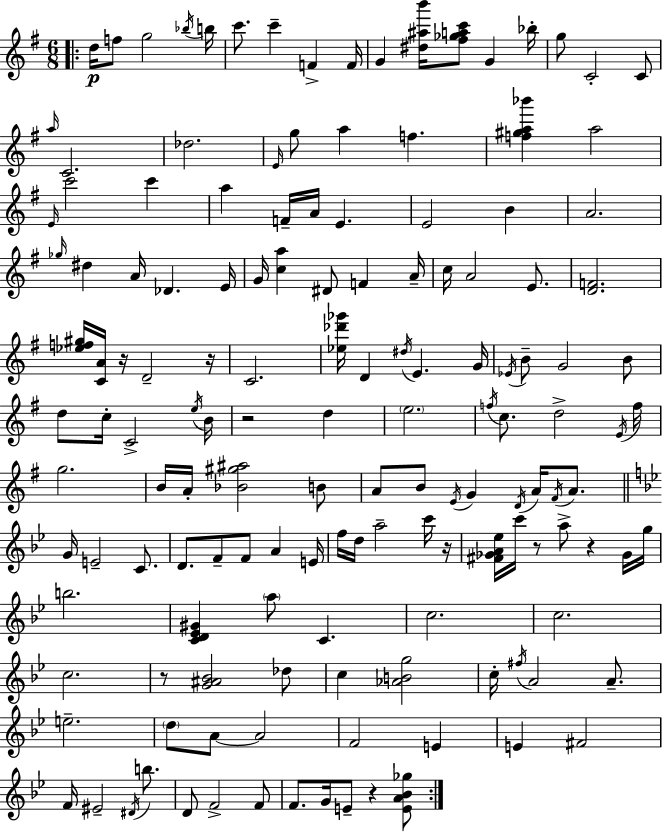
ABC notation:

X:1
T:
M:6/8
L:1/8
K:G
|: !p!d/2 =f g4 {/_b/2} =b/2 | c'3/2 !tenuto!c'2 !accent!=F2 =F/2 | G2 [^d^ab']/2 [f_g=ac'] =G2 ._b/2 | g .C4 C |
{a/2} C6 | _d6 | {E/2} g a2 =f3 | [=f^ga_b']2 a4 |
{E/2} c'4 c'2 | a2 !tenuto!=F/2 A/2 E3 | E4 B2 | A6 |
{_g/2} ^d2 A/2 _D3 E/2 | G/2 [ca]2 ^D =F2 !tenuto!A/2 | c/2 A4 E3/2 | [D=F]6 |
[_e=f^g]/2 [CA]/2 z/2 !tenuto!D4 z/2 | C6 | [_e_d'_g']/2 =D2 {/^d/2} =E3 =G/2 | {/_E/2} !tenuto!B G4 B |
d .c/2 !accent!C4 {/e/2} B/2 | z4 d2 | e6 | {/=f/2} c3/2 !accent!d4 {/E/2} =f/2 |
g6 | B/2 .A/2 [_B^g^a]4 =B | A B {/E/2} G2 {/D/2} A/2 {/F/2} A3/2 ||
K:Bb
G/2 !tenuto!=E4 C3/2 | D3/2 !tenuto!F F A2 =E/2 | f/2 d/2 !tenuto!a4 c'/2 z/2 | [^F_GAe]/2 c'/2 z !accent!a z2 _G/2 =g/2 |
=b6 | [CDE^G]2 a C3 | c6 | c6 |
c6 | z [G^AB]4 _d | c2 [_A=Bg]4 | .c/2 {/^f/2} A4 !tenuto!A3/2 |
!tenuto!=e6 | d A- A4 | F4 =E2 | =E2 ^F4 |
F/2 !tenuto!^E4 {/^D/2} =b3/2 | D !accent!F4 F | F3/2 G/2 !tenuto!=E z2 [=EAB_g] :|